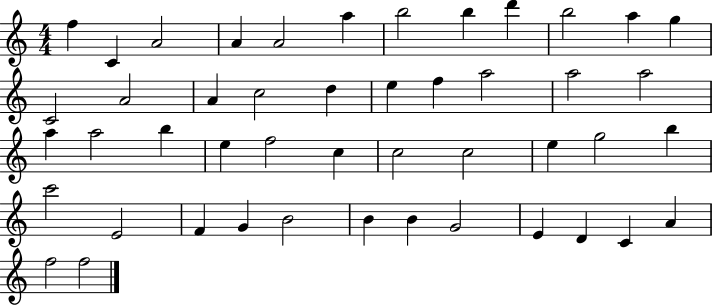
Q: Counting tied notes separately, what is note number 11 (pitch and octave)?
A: A5